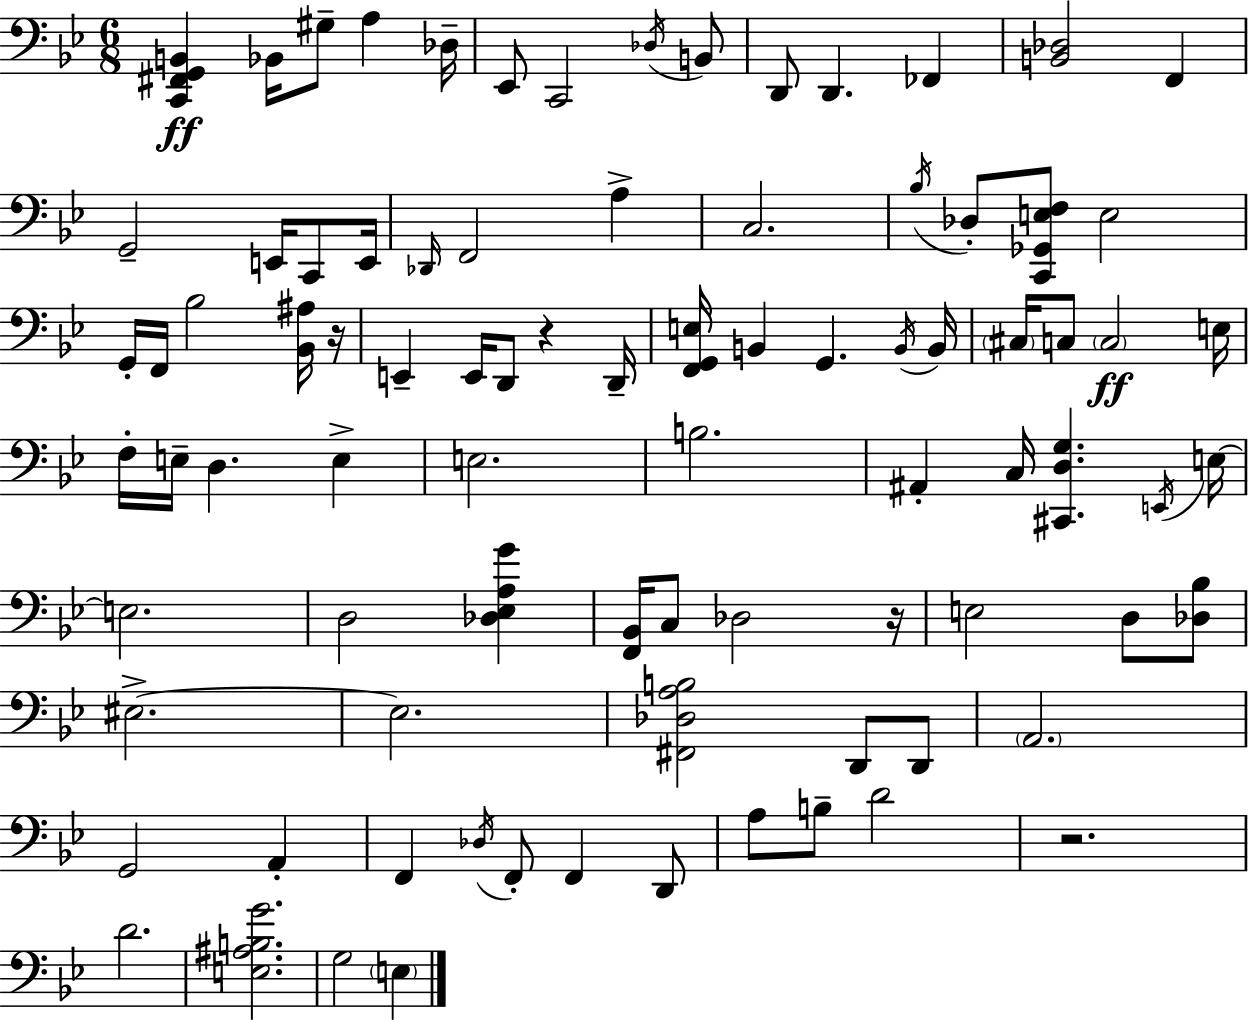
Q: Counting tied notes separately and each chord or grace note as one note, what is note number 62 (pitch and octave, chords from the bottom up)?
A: D3